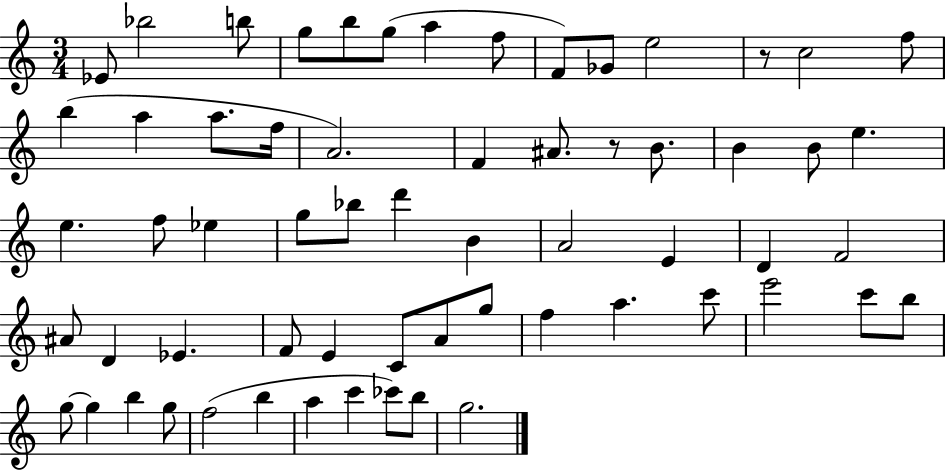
{
  \clef treble
  \numericTimeSignature
  \time 3/4
  \key c \major
  ees'8 bes''2 b''8 | g''8 b''8 g''8( a''4 f''8 | f'8) ges'8 e''2 | r8 c''2 f''8 | \break b''4( a''4 a''8. f''16 | a'2.) | f'4 ais'8. r8 b'8. | b'4 b'8 e''4. | \break e''4. f''8 ees''4 | g''8 bes''8 d'''4 b'4 | a'2 e'4 | d'4 f'2 | \break ais'8 d'4 ees'4. | f'8 e'4 c'8 a'8 g''8 | f''4 a''4. c'''8 | e'''2 c'''8 b''8 | \break g''8~ g''4 b''4 g''8 | f''2( b''4 | a''4 c'''4 ces'''8) b''8 | g''2. | \break \bar "|."
}